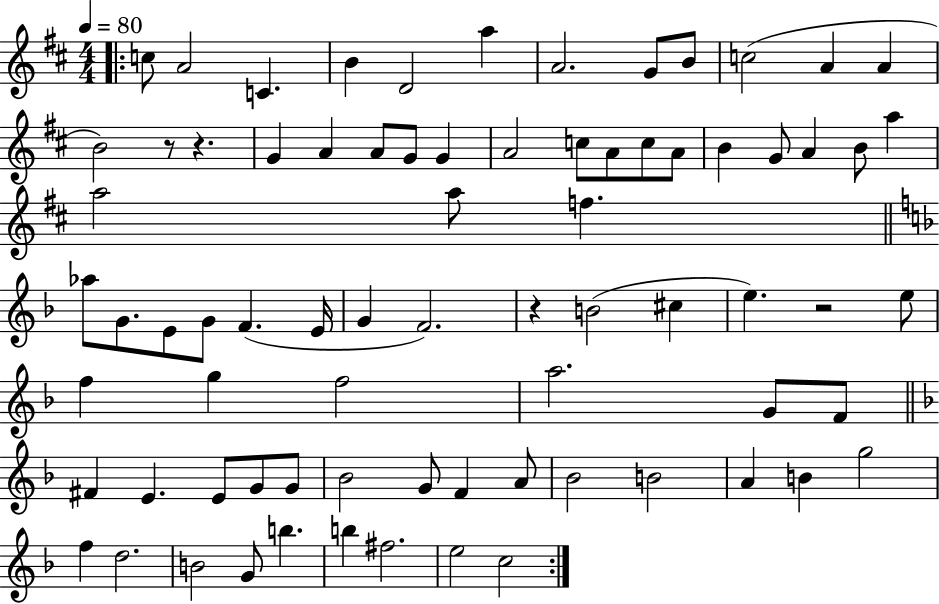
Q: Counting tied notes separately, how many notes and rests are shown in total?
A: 76